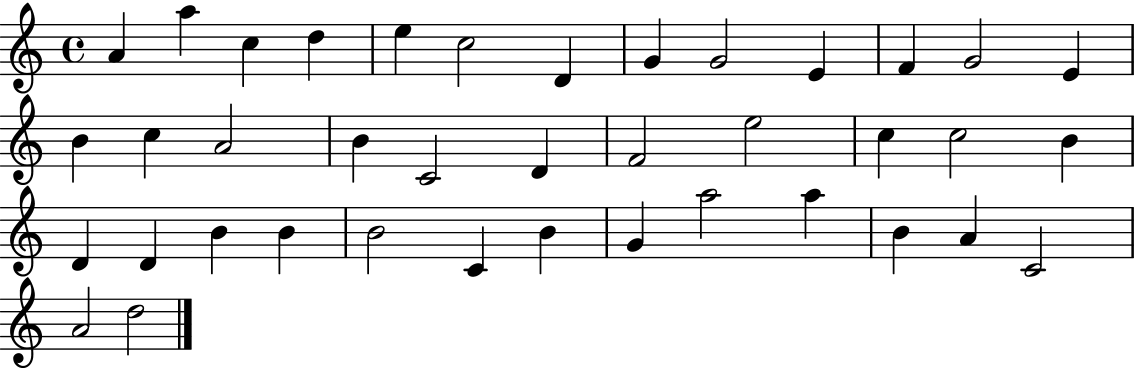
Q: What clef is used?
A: treble